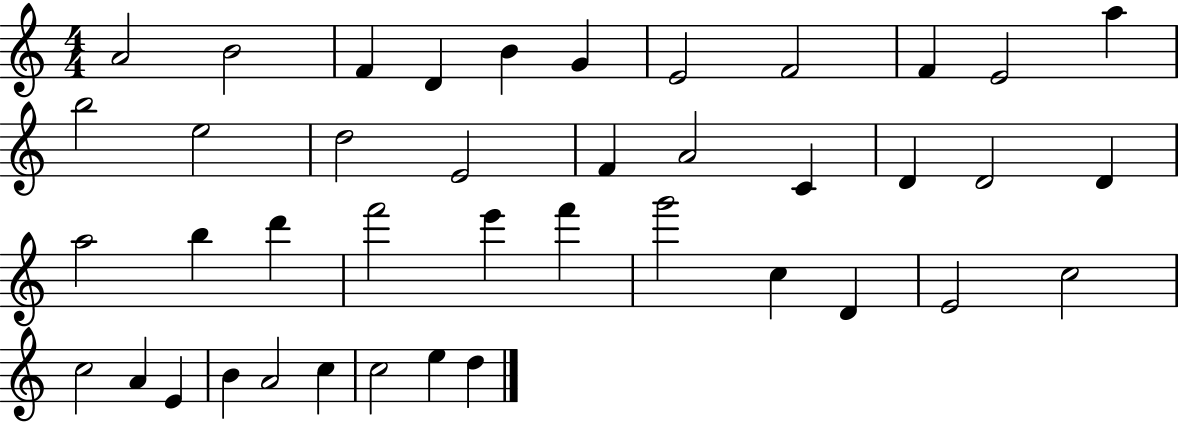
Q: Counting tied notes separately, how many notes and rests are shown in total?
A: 41